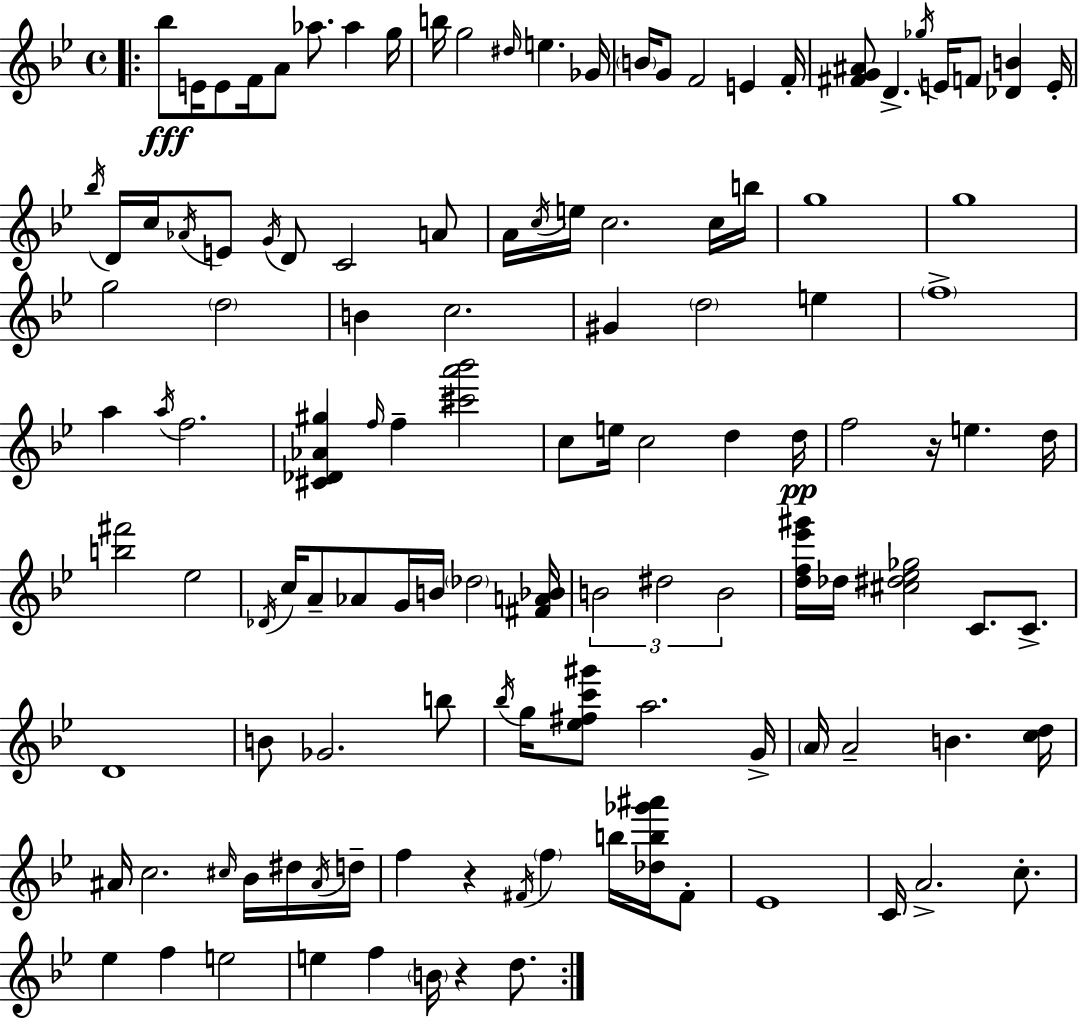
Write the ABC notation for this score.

X:1
T:
M:C
L:1/8
K:Gm
|: !fff!b =E/2 =E F/2 A _a3/2 _a2 g/2 | =b/2 g4 {^d/2} =e3 _G/2 | =B/2 G F4 =E2 .F/2 | [^FG^A] !accent!D3 {/_g/2} =E/2 =F [_D=B]2 .=E/2 |
{/b/2} D/2 c/2 {/_A/2} =E {/G/2} D C4 =A | A/2 {/c/2} =e/2 c6 c/2 =b/2 | g8 | g8 |
g4 d4 | =B2 c6 | ^G2 d4 =e2 | !accent!f8 |
a2 {/a/2} f6 | [^C_D_A^g]2 {f/2} !tenuto!f2 [^c'=a'b']4 | c =e/2 c4 d2 !pp!d/2 | f4 z/2 =e3 d/2 |
[=b^f']4 e4 | {/_D/2} c/2 !tenuto!A _A G/2 =B/2 _d4 [^F=A_B]/2 | (3=B4 ^d4 =B4 | [dfe'^g']/2 _d/2 [^c^de_g]4 =C3/2 !accent!=C3/2 |
D8 | =B _G6 =b | {/b/2} g/2 [e^fc'^g'] a6 !accent!=G/2 | A/2 !tenuto!A4 =B3 [cd]/2 |
^A/2 c6 {^c/2} B/2 ^d/2 {/^A/2} !tenuto!=d/2 | f2 z2 {/^F/2} =f2 =b/2 [_d=b_g'^a']/2 .^F | E8 | C/2 !accent!A6 .c3/2 |
e2 f2 =e4 | =e2 f2 =B/2 z2 d3/2 :|